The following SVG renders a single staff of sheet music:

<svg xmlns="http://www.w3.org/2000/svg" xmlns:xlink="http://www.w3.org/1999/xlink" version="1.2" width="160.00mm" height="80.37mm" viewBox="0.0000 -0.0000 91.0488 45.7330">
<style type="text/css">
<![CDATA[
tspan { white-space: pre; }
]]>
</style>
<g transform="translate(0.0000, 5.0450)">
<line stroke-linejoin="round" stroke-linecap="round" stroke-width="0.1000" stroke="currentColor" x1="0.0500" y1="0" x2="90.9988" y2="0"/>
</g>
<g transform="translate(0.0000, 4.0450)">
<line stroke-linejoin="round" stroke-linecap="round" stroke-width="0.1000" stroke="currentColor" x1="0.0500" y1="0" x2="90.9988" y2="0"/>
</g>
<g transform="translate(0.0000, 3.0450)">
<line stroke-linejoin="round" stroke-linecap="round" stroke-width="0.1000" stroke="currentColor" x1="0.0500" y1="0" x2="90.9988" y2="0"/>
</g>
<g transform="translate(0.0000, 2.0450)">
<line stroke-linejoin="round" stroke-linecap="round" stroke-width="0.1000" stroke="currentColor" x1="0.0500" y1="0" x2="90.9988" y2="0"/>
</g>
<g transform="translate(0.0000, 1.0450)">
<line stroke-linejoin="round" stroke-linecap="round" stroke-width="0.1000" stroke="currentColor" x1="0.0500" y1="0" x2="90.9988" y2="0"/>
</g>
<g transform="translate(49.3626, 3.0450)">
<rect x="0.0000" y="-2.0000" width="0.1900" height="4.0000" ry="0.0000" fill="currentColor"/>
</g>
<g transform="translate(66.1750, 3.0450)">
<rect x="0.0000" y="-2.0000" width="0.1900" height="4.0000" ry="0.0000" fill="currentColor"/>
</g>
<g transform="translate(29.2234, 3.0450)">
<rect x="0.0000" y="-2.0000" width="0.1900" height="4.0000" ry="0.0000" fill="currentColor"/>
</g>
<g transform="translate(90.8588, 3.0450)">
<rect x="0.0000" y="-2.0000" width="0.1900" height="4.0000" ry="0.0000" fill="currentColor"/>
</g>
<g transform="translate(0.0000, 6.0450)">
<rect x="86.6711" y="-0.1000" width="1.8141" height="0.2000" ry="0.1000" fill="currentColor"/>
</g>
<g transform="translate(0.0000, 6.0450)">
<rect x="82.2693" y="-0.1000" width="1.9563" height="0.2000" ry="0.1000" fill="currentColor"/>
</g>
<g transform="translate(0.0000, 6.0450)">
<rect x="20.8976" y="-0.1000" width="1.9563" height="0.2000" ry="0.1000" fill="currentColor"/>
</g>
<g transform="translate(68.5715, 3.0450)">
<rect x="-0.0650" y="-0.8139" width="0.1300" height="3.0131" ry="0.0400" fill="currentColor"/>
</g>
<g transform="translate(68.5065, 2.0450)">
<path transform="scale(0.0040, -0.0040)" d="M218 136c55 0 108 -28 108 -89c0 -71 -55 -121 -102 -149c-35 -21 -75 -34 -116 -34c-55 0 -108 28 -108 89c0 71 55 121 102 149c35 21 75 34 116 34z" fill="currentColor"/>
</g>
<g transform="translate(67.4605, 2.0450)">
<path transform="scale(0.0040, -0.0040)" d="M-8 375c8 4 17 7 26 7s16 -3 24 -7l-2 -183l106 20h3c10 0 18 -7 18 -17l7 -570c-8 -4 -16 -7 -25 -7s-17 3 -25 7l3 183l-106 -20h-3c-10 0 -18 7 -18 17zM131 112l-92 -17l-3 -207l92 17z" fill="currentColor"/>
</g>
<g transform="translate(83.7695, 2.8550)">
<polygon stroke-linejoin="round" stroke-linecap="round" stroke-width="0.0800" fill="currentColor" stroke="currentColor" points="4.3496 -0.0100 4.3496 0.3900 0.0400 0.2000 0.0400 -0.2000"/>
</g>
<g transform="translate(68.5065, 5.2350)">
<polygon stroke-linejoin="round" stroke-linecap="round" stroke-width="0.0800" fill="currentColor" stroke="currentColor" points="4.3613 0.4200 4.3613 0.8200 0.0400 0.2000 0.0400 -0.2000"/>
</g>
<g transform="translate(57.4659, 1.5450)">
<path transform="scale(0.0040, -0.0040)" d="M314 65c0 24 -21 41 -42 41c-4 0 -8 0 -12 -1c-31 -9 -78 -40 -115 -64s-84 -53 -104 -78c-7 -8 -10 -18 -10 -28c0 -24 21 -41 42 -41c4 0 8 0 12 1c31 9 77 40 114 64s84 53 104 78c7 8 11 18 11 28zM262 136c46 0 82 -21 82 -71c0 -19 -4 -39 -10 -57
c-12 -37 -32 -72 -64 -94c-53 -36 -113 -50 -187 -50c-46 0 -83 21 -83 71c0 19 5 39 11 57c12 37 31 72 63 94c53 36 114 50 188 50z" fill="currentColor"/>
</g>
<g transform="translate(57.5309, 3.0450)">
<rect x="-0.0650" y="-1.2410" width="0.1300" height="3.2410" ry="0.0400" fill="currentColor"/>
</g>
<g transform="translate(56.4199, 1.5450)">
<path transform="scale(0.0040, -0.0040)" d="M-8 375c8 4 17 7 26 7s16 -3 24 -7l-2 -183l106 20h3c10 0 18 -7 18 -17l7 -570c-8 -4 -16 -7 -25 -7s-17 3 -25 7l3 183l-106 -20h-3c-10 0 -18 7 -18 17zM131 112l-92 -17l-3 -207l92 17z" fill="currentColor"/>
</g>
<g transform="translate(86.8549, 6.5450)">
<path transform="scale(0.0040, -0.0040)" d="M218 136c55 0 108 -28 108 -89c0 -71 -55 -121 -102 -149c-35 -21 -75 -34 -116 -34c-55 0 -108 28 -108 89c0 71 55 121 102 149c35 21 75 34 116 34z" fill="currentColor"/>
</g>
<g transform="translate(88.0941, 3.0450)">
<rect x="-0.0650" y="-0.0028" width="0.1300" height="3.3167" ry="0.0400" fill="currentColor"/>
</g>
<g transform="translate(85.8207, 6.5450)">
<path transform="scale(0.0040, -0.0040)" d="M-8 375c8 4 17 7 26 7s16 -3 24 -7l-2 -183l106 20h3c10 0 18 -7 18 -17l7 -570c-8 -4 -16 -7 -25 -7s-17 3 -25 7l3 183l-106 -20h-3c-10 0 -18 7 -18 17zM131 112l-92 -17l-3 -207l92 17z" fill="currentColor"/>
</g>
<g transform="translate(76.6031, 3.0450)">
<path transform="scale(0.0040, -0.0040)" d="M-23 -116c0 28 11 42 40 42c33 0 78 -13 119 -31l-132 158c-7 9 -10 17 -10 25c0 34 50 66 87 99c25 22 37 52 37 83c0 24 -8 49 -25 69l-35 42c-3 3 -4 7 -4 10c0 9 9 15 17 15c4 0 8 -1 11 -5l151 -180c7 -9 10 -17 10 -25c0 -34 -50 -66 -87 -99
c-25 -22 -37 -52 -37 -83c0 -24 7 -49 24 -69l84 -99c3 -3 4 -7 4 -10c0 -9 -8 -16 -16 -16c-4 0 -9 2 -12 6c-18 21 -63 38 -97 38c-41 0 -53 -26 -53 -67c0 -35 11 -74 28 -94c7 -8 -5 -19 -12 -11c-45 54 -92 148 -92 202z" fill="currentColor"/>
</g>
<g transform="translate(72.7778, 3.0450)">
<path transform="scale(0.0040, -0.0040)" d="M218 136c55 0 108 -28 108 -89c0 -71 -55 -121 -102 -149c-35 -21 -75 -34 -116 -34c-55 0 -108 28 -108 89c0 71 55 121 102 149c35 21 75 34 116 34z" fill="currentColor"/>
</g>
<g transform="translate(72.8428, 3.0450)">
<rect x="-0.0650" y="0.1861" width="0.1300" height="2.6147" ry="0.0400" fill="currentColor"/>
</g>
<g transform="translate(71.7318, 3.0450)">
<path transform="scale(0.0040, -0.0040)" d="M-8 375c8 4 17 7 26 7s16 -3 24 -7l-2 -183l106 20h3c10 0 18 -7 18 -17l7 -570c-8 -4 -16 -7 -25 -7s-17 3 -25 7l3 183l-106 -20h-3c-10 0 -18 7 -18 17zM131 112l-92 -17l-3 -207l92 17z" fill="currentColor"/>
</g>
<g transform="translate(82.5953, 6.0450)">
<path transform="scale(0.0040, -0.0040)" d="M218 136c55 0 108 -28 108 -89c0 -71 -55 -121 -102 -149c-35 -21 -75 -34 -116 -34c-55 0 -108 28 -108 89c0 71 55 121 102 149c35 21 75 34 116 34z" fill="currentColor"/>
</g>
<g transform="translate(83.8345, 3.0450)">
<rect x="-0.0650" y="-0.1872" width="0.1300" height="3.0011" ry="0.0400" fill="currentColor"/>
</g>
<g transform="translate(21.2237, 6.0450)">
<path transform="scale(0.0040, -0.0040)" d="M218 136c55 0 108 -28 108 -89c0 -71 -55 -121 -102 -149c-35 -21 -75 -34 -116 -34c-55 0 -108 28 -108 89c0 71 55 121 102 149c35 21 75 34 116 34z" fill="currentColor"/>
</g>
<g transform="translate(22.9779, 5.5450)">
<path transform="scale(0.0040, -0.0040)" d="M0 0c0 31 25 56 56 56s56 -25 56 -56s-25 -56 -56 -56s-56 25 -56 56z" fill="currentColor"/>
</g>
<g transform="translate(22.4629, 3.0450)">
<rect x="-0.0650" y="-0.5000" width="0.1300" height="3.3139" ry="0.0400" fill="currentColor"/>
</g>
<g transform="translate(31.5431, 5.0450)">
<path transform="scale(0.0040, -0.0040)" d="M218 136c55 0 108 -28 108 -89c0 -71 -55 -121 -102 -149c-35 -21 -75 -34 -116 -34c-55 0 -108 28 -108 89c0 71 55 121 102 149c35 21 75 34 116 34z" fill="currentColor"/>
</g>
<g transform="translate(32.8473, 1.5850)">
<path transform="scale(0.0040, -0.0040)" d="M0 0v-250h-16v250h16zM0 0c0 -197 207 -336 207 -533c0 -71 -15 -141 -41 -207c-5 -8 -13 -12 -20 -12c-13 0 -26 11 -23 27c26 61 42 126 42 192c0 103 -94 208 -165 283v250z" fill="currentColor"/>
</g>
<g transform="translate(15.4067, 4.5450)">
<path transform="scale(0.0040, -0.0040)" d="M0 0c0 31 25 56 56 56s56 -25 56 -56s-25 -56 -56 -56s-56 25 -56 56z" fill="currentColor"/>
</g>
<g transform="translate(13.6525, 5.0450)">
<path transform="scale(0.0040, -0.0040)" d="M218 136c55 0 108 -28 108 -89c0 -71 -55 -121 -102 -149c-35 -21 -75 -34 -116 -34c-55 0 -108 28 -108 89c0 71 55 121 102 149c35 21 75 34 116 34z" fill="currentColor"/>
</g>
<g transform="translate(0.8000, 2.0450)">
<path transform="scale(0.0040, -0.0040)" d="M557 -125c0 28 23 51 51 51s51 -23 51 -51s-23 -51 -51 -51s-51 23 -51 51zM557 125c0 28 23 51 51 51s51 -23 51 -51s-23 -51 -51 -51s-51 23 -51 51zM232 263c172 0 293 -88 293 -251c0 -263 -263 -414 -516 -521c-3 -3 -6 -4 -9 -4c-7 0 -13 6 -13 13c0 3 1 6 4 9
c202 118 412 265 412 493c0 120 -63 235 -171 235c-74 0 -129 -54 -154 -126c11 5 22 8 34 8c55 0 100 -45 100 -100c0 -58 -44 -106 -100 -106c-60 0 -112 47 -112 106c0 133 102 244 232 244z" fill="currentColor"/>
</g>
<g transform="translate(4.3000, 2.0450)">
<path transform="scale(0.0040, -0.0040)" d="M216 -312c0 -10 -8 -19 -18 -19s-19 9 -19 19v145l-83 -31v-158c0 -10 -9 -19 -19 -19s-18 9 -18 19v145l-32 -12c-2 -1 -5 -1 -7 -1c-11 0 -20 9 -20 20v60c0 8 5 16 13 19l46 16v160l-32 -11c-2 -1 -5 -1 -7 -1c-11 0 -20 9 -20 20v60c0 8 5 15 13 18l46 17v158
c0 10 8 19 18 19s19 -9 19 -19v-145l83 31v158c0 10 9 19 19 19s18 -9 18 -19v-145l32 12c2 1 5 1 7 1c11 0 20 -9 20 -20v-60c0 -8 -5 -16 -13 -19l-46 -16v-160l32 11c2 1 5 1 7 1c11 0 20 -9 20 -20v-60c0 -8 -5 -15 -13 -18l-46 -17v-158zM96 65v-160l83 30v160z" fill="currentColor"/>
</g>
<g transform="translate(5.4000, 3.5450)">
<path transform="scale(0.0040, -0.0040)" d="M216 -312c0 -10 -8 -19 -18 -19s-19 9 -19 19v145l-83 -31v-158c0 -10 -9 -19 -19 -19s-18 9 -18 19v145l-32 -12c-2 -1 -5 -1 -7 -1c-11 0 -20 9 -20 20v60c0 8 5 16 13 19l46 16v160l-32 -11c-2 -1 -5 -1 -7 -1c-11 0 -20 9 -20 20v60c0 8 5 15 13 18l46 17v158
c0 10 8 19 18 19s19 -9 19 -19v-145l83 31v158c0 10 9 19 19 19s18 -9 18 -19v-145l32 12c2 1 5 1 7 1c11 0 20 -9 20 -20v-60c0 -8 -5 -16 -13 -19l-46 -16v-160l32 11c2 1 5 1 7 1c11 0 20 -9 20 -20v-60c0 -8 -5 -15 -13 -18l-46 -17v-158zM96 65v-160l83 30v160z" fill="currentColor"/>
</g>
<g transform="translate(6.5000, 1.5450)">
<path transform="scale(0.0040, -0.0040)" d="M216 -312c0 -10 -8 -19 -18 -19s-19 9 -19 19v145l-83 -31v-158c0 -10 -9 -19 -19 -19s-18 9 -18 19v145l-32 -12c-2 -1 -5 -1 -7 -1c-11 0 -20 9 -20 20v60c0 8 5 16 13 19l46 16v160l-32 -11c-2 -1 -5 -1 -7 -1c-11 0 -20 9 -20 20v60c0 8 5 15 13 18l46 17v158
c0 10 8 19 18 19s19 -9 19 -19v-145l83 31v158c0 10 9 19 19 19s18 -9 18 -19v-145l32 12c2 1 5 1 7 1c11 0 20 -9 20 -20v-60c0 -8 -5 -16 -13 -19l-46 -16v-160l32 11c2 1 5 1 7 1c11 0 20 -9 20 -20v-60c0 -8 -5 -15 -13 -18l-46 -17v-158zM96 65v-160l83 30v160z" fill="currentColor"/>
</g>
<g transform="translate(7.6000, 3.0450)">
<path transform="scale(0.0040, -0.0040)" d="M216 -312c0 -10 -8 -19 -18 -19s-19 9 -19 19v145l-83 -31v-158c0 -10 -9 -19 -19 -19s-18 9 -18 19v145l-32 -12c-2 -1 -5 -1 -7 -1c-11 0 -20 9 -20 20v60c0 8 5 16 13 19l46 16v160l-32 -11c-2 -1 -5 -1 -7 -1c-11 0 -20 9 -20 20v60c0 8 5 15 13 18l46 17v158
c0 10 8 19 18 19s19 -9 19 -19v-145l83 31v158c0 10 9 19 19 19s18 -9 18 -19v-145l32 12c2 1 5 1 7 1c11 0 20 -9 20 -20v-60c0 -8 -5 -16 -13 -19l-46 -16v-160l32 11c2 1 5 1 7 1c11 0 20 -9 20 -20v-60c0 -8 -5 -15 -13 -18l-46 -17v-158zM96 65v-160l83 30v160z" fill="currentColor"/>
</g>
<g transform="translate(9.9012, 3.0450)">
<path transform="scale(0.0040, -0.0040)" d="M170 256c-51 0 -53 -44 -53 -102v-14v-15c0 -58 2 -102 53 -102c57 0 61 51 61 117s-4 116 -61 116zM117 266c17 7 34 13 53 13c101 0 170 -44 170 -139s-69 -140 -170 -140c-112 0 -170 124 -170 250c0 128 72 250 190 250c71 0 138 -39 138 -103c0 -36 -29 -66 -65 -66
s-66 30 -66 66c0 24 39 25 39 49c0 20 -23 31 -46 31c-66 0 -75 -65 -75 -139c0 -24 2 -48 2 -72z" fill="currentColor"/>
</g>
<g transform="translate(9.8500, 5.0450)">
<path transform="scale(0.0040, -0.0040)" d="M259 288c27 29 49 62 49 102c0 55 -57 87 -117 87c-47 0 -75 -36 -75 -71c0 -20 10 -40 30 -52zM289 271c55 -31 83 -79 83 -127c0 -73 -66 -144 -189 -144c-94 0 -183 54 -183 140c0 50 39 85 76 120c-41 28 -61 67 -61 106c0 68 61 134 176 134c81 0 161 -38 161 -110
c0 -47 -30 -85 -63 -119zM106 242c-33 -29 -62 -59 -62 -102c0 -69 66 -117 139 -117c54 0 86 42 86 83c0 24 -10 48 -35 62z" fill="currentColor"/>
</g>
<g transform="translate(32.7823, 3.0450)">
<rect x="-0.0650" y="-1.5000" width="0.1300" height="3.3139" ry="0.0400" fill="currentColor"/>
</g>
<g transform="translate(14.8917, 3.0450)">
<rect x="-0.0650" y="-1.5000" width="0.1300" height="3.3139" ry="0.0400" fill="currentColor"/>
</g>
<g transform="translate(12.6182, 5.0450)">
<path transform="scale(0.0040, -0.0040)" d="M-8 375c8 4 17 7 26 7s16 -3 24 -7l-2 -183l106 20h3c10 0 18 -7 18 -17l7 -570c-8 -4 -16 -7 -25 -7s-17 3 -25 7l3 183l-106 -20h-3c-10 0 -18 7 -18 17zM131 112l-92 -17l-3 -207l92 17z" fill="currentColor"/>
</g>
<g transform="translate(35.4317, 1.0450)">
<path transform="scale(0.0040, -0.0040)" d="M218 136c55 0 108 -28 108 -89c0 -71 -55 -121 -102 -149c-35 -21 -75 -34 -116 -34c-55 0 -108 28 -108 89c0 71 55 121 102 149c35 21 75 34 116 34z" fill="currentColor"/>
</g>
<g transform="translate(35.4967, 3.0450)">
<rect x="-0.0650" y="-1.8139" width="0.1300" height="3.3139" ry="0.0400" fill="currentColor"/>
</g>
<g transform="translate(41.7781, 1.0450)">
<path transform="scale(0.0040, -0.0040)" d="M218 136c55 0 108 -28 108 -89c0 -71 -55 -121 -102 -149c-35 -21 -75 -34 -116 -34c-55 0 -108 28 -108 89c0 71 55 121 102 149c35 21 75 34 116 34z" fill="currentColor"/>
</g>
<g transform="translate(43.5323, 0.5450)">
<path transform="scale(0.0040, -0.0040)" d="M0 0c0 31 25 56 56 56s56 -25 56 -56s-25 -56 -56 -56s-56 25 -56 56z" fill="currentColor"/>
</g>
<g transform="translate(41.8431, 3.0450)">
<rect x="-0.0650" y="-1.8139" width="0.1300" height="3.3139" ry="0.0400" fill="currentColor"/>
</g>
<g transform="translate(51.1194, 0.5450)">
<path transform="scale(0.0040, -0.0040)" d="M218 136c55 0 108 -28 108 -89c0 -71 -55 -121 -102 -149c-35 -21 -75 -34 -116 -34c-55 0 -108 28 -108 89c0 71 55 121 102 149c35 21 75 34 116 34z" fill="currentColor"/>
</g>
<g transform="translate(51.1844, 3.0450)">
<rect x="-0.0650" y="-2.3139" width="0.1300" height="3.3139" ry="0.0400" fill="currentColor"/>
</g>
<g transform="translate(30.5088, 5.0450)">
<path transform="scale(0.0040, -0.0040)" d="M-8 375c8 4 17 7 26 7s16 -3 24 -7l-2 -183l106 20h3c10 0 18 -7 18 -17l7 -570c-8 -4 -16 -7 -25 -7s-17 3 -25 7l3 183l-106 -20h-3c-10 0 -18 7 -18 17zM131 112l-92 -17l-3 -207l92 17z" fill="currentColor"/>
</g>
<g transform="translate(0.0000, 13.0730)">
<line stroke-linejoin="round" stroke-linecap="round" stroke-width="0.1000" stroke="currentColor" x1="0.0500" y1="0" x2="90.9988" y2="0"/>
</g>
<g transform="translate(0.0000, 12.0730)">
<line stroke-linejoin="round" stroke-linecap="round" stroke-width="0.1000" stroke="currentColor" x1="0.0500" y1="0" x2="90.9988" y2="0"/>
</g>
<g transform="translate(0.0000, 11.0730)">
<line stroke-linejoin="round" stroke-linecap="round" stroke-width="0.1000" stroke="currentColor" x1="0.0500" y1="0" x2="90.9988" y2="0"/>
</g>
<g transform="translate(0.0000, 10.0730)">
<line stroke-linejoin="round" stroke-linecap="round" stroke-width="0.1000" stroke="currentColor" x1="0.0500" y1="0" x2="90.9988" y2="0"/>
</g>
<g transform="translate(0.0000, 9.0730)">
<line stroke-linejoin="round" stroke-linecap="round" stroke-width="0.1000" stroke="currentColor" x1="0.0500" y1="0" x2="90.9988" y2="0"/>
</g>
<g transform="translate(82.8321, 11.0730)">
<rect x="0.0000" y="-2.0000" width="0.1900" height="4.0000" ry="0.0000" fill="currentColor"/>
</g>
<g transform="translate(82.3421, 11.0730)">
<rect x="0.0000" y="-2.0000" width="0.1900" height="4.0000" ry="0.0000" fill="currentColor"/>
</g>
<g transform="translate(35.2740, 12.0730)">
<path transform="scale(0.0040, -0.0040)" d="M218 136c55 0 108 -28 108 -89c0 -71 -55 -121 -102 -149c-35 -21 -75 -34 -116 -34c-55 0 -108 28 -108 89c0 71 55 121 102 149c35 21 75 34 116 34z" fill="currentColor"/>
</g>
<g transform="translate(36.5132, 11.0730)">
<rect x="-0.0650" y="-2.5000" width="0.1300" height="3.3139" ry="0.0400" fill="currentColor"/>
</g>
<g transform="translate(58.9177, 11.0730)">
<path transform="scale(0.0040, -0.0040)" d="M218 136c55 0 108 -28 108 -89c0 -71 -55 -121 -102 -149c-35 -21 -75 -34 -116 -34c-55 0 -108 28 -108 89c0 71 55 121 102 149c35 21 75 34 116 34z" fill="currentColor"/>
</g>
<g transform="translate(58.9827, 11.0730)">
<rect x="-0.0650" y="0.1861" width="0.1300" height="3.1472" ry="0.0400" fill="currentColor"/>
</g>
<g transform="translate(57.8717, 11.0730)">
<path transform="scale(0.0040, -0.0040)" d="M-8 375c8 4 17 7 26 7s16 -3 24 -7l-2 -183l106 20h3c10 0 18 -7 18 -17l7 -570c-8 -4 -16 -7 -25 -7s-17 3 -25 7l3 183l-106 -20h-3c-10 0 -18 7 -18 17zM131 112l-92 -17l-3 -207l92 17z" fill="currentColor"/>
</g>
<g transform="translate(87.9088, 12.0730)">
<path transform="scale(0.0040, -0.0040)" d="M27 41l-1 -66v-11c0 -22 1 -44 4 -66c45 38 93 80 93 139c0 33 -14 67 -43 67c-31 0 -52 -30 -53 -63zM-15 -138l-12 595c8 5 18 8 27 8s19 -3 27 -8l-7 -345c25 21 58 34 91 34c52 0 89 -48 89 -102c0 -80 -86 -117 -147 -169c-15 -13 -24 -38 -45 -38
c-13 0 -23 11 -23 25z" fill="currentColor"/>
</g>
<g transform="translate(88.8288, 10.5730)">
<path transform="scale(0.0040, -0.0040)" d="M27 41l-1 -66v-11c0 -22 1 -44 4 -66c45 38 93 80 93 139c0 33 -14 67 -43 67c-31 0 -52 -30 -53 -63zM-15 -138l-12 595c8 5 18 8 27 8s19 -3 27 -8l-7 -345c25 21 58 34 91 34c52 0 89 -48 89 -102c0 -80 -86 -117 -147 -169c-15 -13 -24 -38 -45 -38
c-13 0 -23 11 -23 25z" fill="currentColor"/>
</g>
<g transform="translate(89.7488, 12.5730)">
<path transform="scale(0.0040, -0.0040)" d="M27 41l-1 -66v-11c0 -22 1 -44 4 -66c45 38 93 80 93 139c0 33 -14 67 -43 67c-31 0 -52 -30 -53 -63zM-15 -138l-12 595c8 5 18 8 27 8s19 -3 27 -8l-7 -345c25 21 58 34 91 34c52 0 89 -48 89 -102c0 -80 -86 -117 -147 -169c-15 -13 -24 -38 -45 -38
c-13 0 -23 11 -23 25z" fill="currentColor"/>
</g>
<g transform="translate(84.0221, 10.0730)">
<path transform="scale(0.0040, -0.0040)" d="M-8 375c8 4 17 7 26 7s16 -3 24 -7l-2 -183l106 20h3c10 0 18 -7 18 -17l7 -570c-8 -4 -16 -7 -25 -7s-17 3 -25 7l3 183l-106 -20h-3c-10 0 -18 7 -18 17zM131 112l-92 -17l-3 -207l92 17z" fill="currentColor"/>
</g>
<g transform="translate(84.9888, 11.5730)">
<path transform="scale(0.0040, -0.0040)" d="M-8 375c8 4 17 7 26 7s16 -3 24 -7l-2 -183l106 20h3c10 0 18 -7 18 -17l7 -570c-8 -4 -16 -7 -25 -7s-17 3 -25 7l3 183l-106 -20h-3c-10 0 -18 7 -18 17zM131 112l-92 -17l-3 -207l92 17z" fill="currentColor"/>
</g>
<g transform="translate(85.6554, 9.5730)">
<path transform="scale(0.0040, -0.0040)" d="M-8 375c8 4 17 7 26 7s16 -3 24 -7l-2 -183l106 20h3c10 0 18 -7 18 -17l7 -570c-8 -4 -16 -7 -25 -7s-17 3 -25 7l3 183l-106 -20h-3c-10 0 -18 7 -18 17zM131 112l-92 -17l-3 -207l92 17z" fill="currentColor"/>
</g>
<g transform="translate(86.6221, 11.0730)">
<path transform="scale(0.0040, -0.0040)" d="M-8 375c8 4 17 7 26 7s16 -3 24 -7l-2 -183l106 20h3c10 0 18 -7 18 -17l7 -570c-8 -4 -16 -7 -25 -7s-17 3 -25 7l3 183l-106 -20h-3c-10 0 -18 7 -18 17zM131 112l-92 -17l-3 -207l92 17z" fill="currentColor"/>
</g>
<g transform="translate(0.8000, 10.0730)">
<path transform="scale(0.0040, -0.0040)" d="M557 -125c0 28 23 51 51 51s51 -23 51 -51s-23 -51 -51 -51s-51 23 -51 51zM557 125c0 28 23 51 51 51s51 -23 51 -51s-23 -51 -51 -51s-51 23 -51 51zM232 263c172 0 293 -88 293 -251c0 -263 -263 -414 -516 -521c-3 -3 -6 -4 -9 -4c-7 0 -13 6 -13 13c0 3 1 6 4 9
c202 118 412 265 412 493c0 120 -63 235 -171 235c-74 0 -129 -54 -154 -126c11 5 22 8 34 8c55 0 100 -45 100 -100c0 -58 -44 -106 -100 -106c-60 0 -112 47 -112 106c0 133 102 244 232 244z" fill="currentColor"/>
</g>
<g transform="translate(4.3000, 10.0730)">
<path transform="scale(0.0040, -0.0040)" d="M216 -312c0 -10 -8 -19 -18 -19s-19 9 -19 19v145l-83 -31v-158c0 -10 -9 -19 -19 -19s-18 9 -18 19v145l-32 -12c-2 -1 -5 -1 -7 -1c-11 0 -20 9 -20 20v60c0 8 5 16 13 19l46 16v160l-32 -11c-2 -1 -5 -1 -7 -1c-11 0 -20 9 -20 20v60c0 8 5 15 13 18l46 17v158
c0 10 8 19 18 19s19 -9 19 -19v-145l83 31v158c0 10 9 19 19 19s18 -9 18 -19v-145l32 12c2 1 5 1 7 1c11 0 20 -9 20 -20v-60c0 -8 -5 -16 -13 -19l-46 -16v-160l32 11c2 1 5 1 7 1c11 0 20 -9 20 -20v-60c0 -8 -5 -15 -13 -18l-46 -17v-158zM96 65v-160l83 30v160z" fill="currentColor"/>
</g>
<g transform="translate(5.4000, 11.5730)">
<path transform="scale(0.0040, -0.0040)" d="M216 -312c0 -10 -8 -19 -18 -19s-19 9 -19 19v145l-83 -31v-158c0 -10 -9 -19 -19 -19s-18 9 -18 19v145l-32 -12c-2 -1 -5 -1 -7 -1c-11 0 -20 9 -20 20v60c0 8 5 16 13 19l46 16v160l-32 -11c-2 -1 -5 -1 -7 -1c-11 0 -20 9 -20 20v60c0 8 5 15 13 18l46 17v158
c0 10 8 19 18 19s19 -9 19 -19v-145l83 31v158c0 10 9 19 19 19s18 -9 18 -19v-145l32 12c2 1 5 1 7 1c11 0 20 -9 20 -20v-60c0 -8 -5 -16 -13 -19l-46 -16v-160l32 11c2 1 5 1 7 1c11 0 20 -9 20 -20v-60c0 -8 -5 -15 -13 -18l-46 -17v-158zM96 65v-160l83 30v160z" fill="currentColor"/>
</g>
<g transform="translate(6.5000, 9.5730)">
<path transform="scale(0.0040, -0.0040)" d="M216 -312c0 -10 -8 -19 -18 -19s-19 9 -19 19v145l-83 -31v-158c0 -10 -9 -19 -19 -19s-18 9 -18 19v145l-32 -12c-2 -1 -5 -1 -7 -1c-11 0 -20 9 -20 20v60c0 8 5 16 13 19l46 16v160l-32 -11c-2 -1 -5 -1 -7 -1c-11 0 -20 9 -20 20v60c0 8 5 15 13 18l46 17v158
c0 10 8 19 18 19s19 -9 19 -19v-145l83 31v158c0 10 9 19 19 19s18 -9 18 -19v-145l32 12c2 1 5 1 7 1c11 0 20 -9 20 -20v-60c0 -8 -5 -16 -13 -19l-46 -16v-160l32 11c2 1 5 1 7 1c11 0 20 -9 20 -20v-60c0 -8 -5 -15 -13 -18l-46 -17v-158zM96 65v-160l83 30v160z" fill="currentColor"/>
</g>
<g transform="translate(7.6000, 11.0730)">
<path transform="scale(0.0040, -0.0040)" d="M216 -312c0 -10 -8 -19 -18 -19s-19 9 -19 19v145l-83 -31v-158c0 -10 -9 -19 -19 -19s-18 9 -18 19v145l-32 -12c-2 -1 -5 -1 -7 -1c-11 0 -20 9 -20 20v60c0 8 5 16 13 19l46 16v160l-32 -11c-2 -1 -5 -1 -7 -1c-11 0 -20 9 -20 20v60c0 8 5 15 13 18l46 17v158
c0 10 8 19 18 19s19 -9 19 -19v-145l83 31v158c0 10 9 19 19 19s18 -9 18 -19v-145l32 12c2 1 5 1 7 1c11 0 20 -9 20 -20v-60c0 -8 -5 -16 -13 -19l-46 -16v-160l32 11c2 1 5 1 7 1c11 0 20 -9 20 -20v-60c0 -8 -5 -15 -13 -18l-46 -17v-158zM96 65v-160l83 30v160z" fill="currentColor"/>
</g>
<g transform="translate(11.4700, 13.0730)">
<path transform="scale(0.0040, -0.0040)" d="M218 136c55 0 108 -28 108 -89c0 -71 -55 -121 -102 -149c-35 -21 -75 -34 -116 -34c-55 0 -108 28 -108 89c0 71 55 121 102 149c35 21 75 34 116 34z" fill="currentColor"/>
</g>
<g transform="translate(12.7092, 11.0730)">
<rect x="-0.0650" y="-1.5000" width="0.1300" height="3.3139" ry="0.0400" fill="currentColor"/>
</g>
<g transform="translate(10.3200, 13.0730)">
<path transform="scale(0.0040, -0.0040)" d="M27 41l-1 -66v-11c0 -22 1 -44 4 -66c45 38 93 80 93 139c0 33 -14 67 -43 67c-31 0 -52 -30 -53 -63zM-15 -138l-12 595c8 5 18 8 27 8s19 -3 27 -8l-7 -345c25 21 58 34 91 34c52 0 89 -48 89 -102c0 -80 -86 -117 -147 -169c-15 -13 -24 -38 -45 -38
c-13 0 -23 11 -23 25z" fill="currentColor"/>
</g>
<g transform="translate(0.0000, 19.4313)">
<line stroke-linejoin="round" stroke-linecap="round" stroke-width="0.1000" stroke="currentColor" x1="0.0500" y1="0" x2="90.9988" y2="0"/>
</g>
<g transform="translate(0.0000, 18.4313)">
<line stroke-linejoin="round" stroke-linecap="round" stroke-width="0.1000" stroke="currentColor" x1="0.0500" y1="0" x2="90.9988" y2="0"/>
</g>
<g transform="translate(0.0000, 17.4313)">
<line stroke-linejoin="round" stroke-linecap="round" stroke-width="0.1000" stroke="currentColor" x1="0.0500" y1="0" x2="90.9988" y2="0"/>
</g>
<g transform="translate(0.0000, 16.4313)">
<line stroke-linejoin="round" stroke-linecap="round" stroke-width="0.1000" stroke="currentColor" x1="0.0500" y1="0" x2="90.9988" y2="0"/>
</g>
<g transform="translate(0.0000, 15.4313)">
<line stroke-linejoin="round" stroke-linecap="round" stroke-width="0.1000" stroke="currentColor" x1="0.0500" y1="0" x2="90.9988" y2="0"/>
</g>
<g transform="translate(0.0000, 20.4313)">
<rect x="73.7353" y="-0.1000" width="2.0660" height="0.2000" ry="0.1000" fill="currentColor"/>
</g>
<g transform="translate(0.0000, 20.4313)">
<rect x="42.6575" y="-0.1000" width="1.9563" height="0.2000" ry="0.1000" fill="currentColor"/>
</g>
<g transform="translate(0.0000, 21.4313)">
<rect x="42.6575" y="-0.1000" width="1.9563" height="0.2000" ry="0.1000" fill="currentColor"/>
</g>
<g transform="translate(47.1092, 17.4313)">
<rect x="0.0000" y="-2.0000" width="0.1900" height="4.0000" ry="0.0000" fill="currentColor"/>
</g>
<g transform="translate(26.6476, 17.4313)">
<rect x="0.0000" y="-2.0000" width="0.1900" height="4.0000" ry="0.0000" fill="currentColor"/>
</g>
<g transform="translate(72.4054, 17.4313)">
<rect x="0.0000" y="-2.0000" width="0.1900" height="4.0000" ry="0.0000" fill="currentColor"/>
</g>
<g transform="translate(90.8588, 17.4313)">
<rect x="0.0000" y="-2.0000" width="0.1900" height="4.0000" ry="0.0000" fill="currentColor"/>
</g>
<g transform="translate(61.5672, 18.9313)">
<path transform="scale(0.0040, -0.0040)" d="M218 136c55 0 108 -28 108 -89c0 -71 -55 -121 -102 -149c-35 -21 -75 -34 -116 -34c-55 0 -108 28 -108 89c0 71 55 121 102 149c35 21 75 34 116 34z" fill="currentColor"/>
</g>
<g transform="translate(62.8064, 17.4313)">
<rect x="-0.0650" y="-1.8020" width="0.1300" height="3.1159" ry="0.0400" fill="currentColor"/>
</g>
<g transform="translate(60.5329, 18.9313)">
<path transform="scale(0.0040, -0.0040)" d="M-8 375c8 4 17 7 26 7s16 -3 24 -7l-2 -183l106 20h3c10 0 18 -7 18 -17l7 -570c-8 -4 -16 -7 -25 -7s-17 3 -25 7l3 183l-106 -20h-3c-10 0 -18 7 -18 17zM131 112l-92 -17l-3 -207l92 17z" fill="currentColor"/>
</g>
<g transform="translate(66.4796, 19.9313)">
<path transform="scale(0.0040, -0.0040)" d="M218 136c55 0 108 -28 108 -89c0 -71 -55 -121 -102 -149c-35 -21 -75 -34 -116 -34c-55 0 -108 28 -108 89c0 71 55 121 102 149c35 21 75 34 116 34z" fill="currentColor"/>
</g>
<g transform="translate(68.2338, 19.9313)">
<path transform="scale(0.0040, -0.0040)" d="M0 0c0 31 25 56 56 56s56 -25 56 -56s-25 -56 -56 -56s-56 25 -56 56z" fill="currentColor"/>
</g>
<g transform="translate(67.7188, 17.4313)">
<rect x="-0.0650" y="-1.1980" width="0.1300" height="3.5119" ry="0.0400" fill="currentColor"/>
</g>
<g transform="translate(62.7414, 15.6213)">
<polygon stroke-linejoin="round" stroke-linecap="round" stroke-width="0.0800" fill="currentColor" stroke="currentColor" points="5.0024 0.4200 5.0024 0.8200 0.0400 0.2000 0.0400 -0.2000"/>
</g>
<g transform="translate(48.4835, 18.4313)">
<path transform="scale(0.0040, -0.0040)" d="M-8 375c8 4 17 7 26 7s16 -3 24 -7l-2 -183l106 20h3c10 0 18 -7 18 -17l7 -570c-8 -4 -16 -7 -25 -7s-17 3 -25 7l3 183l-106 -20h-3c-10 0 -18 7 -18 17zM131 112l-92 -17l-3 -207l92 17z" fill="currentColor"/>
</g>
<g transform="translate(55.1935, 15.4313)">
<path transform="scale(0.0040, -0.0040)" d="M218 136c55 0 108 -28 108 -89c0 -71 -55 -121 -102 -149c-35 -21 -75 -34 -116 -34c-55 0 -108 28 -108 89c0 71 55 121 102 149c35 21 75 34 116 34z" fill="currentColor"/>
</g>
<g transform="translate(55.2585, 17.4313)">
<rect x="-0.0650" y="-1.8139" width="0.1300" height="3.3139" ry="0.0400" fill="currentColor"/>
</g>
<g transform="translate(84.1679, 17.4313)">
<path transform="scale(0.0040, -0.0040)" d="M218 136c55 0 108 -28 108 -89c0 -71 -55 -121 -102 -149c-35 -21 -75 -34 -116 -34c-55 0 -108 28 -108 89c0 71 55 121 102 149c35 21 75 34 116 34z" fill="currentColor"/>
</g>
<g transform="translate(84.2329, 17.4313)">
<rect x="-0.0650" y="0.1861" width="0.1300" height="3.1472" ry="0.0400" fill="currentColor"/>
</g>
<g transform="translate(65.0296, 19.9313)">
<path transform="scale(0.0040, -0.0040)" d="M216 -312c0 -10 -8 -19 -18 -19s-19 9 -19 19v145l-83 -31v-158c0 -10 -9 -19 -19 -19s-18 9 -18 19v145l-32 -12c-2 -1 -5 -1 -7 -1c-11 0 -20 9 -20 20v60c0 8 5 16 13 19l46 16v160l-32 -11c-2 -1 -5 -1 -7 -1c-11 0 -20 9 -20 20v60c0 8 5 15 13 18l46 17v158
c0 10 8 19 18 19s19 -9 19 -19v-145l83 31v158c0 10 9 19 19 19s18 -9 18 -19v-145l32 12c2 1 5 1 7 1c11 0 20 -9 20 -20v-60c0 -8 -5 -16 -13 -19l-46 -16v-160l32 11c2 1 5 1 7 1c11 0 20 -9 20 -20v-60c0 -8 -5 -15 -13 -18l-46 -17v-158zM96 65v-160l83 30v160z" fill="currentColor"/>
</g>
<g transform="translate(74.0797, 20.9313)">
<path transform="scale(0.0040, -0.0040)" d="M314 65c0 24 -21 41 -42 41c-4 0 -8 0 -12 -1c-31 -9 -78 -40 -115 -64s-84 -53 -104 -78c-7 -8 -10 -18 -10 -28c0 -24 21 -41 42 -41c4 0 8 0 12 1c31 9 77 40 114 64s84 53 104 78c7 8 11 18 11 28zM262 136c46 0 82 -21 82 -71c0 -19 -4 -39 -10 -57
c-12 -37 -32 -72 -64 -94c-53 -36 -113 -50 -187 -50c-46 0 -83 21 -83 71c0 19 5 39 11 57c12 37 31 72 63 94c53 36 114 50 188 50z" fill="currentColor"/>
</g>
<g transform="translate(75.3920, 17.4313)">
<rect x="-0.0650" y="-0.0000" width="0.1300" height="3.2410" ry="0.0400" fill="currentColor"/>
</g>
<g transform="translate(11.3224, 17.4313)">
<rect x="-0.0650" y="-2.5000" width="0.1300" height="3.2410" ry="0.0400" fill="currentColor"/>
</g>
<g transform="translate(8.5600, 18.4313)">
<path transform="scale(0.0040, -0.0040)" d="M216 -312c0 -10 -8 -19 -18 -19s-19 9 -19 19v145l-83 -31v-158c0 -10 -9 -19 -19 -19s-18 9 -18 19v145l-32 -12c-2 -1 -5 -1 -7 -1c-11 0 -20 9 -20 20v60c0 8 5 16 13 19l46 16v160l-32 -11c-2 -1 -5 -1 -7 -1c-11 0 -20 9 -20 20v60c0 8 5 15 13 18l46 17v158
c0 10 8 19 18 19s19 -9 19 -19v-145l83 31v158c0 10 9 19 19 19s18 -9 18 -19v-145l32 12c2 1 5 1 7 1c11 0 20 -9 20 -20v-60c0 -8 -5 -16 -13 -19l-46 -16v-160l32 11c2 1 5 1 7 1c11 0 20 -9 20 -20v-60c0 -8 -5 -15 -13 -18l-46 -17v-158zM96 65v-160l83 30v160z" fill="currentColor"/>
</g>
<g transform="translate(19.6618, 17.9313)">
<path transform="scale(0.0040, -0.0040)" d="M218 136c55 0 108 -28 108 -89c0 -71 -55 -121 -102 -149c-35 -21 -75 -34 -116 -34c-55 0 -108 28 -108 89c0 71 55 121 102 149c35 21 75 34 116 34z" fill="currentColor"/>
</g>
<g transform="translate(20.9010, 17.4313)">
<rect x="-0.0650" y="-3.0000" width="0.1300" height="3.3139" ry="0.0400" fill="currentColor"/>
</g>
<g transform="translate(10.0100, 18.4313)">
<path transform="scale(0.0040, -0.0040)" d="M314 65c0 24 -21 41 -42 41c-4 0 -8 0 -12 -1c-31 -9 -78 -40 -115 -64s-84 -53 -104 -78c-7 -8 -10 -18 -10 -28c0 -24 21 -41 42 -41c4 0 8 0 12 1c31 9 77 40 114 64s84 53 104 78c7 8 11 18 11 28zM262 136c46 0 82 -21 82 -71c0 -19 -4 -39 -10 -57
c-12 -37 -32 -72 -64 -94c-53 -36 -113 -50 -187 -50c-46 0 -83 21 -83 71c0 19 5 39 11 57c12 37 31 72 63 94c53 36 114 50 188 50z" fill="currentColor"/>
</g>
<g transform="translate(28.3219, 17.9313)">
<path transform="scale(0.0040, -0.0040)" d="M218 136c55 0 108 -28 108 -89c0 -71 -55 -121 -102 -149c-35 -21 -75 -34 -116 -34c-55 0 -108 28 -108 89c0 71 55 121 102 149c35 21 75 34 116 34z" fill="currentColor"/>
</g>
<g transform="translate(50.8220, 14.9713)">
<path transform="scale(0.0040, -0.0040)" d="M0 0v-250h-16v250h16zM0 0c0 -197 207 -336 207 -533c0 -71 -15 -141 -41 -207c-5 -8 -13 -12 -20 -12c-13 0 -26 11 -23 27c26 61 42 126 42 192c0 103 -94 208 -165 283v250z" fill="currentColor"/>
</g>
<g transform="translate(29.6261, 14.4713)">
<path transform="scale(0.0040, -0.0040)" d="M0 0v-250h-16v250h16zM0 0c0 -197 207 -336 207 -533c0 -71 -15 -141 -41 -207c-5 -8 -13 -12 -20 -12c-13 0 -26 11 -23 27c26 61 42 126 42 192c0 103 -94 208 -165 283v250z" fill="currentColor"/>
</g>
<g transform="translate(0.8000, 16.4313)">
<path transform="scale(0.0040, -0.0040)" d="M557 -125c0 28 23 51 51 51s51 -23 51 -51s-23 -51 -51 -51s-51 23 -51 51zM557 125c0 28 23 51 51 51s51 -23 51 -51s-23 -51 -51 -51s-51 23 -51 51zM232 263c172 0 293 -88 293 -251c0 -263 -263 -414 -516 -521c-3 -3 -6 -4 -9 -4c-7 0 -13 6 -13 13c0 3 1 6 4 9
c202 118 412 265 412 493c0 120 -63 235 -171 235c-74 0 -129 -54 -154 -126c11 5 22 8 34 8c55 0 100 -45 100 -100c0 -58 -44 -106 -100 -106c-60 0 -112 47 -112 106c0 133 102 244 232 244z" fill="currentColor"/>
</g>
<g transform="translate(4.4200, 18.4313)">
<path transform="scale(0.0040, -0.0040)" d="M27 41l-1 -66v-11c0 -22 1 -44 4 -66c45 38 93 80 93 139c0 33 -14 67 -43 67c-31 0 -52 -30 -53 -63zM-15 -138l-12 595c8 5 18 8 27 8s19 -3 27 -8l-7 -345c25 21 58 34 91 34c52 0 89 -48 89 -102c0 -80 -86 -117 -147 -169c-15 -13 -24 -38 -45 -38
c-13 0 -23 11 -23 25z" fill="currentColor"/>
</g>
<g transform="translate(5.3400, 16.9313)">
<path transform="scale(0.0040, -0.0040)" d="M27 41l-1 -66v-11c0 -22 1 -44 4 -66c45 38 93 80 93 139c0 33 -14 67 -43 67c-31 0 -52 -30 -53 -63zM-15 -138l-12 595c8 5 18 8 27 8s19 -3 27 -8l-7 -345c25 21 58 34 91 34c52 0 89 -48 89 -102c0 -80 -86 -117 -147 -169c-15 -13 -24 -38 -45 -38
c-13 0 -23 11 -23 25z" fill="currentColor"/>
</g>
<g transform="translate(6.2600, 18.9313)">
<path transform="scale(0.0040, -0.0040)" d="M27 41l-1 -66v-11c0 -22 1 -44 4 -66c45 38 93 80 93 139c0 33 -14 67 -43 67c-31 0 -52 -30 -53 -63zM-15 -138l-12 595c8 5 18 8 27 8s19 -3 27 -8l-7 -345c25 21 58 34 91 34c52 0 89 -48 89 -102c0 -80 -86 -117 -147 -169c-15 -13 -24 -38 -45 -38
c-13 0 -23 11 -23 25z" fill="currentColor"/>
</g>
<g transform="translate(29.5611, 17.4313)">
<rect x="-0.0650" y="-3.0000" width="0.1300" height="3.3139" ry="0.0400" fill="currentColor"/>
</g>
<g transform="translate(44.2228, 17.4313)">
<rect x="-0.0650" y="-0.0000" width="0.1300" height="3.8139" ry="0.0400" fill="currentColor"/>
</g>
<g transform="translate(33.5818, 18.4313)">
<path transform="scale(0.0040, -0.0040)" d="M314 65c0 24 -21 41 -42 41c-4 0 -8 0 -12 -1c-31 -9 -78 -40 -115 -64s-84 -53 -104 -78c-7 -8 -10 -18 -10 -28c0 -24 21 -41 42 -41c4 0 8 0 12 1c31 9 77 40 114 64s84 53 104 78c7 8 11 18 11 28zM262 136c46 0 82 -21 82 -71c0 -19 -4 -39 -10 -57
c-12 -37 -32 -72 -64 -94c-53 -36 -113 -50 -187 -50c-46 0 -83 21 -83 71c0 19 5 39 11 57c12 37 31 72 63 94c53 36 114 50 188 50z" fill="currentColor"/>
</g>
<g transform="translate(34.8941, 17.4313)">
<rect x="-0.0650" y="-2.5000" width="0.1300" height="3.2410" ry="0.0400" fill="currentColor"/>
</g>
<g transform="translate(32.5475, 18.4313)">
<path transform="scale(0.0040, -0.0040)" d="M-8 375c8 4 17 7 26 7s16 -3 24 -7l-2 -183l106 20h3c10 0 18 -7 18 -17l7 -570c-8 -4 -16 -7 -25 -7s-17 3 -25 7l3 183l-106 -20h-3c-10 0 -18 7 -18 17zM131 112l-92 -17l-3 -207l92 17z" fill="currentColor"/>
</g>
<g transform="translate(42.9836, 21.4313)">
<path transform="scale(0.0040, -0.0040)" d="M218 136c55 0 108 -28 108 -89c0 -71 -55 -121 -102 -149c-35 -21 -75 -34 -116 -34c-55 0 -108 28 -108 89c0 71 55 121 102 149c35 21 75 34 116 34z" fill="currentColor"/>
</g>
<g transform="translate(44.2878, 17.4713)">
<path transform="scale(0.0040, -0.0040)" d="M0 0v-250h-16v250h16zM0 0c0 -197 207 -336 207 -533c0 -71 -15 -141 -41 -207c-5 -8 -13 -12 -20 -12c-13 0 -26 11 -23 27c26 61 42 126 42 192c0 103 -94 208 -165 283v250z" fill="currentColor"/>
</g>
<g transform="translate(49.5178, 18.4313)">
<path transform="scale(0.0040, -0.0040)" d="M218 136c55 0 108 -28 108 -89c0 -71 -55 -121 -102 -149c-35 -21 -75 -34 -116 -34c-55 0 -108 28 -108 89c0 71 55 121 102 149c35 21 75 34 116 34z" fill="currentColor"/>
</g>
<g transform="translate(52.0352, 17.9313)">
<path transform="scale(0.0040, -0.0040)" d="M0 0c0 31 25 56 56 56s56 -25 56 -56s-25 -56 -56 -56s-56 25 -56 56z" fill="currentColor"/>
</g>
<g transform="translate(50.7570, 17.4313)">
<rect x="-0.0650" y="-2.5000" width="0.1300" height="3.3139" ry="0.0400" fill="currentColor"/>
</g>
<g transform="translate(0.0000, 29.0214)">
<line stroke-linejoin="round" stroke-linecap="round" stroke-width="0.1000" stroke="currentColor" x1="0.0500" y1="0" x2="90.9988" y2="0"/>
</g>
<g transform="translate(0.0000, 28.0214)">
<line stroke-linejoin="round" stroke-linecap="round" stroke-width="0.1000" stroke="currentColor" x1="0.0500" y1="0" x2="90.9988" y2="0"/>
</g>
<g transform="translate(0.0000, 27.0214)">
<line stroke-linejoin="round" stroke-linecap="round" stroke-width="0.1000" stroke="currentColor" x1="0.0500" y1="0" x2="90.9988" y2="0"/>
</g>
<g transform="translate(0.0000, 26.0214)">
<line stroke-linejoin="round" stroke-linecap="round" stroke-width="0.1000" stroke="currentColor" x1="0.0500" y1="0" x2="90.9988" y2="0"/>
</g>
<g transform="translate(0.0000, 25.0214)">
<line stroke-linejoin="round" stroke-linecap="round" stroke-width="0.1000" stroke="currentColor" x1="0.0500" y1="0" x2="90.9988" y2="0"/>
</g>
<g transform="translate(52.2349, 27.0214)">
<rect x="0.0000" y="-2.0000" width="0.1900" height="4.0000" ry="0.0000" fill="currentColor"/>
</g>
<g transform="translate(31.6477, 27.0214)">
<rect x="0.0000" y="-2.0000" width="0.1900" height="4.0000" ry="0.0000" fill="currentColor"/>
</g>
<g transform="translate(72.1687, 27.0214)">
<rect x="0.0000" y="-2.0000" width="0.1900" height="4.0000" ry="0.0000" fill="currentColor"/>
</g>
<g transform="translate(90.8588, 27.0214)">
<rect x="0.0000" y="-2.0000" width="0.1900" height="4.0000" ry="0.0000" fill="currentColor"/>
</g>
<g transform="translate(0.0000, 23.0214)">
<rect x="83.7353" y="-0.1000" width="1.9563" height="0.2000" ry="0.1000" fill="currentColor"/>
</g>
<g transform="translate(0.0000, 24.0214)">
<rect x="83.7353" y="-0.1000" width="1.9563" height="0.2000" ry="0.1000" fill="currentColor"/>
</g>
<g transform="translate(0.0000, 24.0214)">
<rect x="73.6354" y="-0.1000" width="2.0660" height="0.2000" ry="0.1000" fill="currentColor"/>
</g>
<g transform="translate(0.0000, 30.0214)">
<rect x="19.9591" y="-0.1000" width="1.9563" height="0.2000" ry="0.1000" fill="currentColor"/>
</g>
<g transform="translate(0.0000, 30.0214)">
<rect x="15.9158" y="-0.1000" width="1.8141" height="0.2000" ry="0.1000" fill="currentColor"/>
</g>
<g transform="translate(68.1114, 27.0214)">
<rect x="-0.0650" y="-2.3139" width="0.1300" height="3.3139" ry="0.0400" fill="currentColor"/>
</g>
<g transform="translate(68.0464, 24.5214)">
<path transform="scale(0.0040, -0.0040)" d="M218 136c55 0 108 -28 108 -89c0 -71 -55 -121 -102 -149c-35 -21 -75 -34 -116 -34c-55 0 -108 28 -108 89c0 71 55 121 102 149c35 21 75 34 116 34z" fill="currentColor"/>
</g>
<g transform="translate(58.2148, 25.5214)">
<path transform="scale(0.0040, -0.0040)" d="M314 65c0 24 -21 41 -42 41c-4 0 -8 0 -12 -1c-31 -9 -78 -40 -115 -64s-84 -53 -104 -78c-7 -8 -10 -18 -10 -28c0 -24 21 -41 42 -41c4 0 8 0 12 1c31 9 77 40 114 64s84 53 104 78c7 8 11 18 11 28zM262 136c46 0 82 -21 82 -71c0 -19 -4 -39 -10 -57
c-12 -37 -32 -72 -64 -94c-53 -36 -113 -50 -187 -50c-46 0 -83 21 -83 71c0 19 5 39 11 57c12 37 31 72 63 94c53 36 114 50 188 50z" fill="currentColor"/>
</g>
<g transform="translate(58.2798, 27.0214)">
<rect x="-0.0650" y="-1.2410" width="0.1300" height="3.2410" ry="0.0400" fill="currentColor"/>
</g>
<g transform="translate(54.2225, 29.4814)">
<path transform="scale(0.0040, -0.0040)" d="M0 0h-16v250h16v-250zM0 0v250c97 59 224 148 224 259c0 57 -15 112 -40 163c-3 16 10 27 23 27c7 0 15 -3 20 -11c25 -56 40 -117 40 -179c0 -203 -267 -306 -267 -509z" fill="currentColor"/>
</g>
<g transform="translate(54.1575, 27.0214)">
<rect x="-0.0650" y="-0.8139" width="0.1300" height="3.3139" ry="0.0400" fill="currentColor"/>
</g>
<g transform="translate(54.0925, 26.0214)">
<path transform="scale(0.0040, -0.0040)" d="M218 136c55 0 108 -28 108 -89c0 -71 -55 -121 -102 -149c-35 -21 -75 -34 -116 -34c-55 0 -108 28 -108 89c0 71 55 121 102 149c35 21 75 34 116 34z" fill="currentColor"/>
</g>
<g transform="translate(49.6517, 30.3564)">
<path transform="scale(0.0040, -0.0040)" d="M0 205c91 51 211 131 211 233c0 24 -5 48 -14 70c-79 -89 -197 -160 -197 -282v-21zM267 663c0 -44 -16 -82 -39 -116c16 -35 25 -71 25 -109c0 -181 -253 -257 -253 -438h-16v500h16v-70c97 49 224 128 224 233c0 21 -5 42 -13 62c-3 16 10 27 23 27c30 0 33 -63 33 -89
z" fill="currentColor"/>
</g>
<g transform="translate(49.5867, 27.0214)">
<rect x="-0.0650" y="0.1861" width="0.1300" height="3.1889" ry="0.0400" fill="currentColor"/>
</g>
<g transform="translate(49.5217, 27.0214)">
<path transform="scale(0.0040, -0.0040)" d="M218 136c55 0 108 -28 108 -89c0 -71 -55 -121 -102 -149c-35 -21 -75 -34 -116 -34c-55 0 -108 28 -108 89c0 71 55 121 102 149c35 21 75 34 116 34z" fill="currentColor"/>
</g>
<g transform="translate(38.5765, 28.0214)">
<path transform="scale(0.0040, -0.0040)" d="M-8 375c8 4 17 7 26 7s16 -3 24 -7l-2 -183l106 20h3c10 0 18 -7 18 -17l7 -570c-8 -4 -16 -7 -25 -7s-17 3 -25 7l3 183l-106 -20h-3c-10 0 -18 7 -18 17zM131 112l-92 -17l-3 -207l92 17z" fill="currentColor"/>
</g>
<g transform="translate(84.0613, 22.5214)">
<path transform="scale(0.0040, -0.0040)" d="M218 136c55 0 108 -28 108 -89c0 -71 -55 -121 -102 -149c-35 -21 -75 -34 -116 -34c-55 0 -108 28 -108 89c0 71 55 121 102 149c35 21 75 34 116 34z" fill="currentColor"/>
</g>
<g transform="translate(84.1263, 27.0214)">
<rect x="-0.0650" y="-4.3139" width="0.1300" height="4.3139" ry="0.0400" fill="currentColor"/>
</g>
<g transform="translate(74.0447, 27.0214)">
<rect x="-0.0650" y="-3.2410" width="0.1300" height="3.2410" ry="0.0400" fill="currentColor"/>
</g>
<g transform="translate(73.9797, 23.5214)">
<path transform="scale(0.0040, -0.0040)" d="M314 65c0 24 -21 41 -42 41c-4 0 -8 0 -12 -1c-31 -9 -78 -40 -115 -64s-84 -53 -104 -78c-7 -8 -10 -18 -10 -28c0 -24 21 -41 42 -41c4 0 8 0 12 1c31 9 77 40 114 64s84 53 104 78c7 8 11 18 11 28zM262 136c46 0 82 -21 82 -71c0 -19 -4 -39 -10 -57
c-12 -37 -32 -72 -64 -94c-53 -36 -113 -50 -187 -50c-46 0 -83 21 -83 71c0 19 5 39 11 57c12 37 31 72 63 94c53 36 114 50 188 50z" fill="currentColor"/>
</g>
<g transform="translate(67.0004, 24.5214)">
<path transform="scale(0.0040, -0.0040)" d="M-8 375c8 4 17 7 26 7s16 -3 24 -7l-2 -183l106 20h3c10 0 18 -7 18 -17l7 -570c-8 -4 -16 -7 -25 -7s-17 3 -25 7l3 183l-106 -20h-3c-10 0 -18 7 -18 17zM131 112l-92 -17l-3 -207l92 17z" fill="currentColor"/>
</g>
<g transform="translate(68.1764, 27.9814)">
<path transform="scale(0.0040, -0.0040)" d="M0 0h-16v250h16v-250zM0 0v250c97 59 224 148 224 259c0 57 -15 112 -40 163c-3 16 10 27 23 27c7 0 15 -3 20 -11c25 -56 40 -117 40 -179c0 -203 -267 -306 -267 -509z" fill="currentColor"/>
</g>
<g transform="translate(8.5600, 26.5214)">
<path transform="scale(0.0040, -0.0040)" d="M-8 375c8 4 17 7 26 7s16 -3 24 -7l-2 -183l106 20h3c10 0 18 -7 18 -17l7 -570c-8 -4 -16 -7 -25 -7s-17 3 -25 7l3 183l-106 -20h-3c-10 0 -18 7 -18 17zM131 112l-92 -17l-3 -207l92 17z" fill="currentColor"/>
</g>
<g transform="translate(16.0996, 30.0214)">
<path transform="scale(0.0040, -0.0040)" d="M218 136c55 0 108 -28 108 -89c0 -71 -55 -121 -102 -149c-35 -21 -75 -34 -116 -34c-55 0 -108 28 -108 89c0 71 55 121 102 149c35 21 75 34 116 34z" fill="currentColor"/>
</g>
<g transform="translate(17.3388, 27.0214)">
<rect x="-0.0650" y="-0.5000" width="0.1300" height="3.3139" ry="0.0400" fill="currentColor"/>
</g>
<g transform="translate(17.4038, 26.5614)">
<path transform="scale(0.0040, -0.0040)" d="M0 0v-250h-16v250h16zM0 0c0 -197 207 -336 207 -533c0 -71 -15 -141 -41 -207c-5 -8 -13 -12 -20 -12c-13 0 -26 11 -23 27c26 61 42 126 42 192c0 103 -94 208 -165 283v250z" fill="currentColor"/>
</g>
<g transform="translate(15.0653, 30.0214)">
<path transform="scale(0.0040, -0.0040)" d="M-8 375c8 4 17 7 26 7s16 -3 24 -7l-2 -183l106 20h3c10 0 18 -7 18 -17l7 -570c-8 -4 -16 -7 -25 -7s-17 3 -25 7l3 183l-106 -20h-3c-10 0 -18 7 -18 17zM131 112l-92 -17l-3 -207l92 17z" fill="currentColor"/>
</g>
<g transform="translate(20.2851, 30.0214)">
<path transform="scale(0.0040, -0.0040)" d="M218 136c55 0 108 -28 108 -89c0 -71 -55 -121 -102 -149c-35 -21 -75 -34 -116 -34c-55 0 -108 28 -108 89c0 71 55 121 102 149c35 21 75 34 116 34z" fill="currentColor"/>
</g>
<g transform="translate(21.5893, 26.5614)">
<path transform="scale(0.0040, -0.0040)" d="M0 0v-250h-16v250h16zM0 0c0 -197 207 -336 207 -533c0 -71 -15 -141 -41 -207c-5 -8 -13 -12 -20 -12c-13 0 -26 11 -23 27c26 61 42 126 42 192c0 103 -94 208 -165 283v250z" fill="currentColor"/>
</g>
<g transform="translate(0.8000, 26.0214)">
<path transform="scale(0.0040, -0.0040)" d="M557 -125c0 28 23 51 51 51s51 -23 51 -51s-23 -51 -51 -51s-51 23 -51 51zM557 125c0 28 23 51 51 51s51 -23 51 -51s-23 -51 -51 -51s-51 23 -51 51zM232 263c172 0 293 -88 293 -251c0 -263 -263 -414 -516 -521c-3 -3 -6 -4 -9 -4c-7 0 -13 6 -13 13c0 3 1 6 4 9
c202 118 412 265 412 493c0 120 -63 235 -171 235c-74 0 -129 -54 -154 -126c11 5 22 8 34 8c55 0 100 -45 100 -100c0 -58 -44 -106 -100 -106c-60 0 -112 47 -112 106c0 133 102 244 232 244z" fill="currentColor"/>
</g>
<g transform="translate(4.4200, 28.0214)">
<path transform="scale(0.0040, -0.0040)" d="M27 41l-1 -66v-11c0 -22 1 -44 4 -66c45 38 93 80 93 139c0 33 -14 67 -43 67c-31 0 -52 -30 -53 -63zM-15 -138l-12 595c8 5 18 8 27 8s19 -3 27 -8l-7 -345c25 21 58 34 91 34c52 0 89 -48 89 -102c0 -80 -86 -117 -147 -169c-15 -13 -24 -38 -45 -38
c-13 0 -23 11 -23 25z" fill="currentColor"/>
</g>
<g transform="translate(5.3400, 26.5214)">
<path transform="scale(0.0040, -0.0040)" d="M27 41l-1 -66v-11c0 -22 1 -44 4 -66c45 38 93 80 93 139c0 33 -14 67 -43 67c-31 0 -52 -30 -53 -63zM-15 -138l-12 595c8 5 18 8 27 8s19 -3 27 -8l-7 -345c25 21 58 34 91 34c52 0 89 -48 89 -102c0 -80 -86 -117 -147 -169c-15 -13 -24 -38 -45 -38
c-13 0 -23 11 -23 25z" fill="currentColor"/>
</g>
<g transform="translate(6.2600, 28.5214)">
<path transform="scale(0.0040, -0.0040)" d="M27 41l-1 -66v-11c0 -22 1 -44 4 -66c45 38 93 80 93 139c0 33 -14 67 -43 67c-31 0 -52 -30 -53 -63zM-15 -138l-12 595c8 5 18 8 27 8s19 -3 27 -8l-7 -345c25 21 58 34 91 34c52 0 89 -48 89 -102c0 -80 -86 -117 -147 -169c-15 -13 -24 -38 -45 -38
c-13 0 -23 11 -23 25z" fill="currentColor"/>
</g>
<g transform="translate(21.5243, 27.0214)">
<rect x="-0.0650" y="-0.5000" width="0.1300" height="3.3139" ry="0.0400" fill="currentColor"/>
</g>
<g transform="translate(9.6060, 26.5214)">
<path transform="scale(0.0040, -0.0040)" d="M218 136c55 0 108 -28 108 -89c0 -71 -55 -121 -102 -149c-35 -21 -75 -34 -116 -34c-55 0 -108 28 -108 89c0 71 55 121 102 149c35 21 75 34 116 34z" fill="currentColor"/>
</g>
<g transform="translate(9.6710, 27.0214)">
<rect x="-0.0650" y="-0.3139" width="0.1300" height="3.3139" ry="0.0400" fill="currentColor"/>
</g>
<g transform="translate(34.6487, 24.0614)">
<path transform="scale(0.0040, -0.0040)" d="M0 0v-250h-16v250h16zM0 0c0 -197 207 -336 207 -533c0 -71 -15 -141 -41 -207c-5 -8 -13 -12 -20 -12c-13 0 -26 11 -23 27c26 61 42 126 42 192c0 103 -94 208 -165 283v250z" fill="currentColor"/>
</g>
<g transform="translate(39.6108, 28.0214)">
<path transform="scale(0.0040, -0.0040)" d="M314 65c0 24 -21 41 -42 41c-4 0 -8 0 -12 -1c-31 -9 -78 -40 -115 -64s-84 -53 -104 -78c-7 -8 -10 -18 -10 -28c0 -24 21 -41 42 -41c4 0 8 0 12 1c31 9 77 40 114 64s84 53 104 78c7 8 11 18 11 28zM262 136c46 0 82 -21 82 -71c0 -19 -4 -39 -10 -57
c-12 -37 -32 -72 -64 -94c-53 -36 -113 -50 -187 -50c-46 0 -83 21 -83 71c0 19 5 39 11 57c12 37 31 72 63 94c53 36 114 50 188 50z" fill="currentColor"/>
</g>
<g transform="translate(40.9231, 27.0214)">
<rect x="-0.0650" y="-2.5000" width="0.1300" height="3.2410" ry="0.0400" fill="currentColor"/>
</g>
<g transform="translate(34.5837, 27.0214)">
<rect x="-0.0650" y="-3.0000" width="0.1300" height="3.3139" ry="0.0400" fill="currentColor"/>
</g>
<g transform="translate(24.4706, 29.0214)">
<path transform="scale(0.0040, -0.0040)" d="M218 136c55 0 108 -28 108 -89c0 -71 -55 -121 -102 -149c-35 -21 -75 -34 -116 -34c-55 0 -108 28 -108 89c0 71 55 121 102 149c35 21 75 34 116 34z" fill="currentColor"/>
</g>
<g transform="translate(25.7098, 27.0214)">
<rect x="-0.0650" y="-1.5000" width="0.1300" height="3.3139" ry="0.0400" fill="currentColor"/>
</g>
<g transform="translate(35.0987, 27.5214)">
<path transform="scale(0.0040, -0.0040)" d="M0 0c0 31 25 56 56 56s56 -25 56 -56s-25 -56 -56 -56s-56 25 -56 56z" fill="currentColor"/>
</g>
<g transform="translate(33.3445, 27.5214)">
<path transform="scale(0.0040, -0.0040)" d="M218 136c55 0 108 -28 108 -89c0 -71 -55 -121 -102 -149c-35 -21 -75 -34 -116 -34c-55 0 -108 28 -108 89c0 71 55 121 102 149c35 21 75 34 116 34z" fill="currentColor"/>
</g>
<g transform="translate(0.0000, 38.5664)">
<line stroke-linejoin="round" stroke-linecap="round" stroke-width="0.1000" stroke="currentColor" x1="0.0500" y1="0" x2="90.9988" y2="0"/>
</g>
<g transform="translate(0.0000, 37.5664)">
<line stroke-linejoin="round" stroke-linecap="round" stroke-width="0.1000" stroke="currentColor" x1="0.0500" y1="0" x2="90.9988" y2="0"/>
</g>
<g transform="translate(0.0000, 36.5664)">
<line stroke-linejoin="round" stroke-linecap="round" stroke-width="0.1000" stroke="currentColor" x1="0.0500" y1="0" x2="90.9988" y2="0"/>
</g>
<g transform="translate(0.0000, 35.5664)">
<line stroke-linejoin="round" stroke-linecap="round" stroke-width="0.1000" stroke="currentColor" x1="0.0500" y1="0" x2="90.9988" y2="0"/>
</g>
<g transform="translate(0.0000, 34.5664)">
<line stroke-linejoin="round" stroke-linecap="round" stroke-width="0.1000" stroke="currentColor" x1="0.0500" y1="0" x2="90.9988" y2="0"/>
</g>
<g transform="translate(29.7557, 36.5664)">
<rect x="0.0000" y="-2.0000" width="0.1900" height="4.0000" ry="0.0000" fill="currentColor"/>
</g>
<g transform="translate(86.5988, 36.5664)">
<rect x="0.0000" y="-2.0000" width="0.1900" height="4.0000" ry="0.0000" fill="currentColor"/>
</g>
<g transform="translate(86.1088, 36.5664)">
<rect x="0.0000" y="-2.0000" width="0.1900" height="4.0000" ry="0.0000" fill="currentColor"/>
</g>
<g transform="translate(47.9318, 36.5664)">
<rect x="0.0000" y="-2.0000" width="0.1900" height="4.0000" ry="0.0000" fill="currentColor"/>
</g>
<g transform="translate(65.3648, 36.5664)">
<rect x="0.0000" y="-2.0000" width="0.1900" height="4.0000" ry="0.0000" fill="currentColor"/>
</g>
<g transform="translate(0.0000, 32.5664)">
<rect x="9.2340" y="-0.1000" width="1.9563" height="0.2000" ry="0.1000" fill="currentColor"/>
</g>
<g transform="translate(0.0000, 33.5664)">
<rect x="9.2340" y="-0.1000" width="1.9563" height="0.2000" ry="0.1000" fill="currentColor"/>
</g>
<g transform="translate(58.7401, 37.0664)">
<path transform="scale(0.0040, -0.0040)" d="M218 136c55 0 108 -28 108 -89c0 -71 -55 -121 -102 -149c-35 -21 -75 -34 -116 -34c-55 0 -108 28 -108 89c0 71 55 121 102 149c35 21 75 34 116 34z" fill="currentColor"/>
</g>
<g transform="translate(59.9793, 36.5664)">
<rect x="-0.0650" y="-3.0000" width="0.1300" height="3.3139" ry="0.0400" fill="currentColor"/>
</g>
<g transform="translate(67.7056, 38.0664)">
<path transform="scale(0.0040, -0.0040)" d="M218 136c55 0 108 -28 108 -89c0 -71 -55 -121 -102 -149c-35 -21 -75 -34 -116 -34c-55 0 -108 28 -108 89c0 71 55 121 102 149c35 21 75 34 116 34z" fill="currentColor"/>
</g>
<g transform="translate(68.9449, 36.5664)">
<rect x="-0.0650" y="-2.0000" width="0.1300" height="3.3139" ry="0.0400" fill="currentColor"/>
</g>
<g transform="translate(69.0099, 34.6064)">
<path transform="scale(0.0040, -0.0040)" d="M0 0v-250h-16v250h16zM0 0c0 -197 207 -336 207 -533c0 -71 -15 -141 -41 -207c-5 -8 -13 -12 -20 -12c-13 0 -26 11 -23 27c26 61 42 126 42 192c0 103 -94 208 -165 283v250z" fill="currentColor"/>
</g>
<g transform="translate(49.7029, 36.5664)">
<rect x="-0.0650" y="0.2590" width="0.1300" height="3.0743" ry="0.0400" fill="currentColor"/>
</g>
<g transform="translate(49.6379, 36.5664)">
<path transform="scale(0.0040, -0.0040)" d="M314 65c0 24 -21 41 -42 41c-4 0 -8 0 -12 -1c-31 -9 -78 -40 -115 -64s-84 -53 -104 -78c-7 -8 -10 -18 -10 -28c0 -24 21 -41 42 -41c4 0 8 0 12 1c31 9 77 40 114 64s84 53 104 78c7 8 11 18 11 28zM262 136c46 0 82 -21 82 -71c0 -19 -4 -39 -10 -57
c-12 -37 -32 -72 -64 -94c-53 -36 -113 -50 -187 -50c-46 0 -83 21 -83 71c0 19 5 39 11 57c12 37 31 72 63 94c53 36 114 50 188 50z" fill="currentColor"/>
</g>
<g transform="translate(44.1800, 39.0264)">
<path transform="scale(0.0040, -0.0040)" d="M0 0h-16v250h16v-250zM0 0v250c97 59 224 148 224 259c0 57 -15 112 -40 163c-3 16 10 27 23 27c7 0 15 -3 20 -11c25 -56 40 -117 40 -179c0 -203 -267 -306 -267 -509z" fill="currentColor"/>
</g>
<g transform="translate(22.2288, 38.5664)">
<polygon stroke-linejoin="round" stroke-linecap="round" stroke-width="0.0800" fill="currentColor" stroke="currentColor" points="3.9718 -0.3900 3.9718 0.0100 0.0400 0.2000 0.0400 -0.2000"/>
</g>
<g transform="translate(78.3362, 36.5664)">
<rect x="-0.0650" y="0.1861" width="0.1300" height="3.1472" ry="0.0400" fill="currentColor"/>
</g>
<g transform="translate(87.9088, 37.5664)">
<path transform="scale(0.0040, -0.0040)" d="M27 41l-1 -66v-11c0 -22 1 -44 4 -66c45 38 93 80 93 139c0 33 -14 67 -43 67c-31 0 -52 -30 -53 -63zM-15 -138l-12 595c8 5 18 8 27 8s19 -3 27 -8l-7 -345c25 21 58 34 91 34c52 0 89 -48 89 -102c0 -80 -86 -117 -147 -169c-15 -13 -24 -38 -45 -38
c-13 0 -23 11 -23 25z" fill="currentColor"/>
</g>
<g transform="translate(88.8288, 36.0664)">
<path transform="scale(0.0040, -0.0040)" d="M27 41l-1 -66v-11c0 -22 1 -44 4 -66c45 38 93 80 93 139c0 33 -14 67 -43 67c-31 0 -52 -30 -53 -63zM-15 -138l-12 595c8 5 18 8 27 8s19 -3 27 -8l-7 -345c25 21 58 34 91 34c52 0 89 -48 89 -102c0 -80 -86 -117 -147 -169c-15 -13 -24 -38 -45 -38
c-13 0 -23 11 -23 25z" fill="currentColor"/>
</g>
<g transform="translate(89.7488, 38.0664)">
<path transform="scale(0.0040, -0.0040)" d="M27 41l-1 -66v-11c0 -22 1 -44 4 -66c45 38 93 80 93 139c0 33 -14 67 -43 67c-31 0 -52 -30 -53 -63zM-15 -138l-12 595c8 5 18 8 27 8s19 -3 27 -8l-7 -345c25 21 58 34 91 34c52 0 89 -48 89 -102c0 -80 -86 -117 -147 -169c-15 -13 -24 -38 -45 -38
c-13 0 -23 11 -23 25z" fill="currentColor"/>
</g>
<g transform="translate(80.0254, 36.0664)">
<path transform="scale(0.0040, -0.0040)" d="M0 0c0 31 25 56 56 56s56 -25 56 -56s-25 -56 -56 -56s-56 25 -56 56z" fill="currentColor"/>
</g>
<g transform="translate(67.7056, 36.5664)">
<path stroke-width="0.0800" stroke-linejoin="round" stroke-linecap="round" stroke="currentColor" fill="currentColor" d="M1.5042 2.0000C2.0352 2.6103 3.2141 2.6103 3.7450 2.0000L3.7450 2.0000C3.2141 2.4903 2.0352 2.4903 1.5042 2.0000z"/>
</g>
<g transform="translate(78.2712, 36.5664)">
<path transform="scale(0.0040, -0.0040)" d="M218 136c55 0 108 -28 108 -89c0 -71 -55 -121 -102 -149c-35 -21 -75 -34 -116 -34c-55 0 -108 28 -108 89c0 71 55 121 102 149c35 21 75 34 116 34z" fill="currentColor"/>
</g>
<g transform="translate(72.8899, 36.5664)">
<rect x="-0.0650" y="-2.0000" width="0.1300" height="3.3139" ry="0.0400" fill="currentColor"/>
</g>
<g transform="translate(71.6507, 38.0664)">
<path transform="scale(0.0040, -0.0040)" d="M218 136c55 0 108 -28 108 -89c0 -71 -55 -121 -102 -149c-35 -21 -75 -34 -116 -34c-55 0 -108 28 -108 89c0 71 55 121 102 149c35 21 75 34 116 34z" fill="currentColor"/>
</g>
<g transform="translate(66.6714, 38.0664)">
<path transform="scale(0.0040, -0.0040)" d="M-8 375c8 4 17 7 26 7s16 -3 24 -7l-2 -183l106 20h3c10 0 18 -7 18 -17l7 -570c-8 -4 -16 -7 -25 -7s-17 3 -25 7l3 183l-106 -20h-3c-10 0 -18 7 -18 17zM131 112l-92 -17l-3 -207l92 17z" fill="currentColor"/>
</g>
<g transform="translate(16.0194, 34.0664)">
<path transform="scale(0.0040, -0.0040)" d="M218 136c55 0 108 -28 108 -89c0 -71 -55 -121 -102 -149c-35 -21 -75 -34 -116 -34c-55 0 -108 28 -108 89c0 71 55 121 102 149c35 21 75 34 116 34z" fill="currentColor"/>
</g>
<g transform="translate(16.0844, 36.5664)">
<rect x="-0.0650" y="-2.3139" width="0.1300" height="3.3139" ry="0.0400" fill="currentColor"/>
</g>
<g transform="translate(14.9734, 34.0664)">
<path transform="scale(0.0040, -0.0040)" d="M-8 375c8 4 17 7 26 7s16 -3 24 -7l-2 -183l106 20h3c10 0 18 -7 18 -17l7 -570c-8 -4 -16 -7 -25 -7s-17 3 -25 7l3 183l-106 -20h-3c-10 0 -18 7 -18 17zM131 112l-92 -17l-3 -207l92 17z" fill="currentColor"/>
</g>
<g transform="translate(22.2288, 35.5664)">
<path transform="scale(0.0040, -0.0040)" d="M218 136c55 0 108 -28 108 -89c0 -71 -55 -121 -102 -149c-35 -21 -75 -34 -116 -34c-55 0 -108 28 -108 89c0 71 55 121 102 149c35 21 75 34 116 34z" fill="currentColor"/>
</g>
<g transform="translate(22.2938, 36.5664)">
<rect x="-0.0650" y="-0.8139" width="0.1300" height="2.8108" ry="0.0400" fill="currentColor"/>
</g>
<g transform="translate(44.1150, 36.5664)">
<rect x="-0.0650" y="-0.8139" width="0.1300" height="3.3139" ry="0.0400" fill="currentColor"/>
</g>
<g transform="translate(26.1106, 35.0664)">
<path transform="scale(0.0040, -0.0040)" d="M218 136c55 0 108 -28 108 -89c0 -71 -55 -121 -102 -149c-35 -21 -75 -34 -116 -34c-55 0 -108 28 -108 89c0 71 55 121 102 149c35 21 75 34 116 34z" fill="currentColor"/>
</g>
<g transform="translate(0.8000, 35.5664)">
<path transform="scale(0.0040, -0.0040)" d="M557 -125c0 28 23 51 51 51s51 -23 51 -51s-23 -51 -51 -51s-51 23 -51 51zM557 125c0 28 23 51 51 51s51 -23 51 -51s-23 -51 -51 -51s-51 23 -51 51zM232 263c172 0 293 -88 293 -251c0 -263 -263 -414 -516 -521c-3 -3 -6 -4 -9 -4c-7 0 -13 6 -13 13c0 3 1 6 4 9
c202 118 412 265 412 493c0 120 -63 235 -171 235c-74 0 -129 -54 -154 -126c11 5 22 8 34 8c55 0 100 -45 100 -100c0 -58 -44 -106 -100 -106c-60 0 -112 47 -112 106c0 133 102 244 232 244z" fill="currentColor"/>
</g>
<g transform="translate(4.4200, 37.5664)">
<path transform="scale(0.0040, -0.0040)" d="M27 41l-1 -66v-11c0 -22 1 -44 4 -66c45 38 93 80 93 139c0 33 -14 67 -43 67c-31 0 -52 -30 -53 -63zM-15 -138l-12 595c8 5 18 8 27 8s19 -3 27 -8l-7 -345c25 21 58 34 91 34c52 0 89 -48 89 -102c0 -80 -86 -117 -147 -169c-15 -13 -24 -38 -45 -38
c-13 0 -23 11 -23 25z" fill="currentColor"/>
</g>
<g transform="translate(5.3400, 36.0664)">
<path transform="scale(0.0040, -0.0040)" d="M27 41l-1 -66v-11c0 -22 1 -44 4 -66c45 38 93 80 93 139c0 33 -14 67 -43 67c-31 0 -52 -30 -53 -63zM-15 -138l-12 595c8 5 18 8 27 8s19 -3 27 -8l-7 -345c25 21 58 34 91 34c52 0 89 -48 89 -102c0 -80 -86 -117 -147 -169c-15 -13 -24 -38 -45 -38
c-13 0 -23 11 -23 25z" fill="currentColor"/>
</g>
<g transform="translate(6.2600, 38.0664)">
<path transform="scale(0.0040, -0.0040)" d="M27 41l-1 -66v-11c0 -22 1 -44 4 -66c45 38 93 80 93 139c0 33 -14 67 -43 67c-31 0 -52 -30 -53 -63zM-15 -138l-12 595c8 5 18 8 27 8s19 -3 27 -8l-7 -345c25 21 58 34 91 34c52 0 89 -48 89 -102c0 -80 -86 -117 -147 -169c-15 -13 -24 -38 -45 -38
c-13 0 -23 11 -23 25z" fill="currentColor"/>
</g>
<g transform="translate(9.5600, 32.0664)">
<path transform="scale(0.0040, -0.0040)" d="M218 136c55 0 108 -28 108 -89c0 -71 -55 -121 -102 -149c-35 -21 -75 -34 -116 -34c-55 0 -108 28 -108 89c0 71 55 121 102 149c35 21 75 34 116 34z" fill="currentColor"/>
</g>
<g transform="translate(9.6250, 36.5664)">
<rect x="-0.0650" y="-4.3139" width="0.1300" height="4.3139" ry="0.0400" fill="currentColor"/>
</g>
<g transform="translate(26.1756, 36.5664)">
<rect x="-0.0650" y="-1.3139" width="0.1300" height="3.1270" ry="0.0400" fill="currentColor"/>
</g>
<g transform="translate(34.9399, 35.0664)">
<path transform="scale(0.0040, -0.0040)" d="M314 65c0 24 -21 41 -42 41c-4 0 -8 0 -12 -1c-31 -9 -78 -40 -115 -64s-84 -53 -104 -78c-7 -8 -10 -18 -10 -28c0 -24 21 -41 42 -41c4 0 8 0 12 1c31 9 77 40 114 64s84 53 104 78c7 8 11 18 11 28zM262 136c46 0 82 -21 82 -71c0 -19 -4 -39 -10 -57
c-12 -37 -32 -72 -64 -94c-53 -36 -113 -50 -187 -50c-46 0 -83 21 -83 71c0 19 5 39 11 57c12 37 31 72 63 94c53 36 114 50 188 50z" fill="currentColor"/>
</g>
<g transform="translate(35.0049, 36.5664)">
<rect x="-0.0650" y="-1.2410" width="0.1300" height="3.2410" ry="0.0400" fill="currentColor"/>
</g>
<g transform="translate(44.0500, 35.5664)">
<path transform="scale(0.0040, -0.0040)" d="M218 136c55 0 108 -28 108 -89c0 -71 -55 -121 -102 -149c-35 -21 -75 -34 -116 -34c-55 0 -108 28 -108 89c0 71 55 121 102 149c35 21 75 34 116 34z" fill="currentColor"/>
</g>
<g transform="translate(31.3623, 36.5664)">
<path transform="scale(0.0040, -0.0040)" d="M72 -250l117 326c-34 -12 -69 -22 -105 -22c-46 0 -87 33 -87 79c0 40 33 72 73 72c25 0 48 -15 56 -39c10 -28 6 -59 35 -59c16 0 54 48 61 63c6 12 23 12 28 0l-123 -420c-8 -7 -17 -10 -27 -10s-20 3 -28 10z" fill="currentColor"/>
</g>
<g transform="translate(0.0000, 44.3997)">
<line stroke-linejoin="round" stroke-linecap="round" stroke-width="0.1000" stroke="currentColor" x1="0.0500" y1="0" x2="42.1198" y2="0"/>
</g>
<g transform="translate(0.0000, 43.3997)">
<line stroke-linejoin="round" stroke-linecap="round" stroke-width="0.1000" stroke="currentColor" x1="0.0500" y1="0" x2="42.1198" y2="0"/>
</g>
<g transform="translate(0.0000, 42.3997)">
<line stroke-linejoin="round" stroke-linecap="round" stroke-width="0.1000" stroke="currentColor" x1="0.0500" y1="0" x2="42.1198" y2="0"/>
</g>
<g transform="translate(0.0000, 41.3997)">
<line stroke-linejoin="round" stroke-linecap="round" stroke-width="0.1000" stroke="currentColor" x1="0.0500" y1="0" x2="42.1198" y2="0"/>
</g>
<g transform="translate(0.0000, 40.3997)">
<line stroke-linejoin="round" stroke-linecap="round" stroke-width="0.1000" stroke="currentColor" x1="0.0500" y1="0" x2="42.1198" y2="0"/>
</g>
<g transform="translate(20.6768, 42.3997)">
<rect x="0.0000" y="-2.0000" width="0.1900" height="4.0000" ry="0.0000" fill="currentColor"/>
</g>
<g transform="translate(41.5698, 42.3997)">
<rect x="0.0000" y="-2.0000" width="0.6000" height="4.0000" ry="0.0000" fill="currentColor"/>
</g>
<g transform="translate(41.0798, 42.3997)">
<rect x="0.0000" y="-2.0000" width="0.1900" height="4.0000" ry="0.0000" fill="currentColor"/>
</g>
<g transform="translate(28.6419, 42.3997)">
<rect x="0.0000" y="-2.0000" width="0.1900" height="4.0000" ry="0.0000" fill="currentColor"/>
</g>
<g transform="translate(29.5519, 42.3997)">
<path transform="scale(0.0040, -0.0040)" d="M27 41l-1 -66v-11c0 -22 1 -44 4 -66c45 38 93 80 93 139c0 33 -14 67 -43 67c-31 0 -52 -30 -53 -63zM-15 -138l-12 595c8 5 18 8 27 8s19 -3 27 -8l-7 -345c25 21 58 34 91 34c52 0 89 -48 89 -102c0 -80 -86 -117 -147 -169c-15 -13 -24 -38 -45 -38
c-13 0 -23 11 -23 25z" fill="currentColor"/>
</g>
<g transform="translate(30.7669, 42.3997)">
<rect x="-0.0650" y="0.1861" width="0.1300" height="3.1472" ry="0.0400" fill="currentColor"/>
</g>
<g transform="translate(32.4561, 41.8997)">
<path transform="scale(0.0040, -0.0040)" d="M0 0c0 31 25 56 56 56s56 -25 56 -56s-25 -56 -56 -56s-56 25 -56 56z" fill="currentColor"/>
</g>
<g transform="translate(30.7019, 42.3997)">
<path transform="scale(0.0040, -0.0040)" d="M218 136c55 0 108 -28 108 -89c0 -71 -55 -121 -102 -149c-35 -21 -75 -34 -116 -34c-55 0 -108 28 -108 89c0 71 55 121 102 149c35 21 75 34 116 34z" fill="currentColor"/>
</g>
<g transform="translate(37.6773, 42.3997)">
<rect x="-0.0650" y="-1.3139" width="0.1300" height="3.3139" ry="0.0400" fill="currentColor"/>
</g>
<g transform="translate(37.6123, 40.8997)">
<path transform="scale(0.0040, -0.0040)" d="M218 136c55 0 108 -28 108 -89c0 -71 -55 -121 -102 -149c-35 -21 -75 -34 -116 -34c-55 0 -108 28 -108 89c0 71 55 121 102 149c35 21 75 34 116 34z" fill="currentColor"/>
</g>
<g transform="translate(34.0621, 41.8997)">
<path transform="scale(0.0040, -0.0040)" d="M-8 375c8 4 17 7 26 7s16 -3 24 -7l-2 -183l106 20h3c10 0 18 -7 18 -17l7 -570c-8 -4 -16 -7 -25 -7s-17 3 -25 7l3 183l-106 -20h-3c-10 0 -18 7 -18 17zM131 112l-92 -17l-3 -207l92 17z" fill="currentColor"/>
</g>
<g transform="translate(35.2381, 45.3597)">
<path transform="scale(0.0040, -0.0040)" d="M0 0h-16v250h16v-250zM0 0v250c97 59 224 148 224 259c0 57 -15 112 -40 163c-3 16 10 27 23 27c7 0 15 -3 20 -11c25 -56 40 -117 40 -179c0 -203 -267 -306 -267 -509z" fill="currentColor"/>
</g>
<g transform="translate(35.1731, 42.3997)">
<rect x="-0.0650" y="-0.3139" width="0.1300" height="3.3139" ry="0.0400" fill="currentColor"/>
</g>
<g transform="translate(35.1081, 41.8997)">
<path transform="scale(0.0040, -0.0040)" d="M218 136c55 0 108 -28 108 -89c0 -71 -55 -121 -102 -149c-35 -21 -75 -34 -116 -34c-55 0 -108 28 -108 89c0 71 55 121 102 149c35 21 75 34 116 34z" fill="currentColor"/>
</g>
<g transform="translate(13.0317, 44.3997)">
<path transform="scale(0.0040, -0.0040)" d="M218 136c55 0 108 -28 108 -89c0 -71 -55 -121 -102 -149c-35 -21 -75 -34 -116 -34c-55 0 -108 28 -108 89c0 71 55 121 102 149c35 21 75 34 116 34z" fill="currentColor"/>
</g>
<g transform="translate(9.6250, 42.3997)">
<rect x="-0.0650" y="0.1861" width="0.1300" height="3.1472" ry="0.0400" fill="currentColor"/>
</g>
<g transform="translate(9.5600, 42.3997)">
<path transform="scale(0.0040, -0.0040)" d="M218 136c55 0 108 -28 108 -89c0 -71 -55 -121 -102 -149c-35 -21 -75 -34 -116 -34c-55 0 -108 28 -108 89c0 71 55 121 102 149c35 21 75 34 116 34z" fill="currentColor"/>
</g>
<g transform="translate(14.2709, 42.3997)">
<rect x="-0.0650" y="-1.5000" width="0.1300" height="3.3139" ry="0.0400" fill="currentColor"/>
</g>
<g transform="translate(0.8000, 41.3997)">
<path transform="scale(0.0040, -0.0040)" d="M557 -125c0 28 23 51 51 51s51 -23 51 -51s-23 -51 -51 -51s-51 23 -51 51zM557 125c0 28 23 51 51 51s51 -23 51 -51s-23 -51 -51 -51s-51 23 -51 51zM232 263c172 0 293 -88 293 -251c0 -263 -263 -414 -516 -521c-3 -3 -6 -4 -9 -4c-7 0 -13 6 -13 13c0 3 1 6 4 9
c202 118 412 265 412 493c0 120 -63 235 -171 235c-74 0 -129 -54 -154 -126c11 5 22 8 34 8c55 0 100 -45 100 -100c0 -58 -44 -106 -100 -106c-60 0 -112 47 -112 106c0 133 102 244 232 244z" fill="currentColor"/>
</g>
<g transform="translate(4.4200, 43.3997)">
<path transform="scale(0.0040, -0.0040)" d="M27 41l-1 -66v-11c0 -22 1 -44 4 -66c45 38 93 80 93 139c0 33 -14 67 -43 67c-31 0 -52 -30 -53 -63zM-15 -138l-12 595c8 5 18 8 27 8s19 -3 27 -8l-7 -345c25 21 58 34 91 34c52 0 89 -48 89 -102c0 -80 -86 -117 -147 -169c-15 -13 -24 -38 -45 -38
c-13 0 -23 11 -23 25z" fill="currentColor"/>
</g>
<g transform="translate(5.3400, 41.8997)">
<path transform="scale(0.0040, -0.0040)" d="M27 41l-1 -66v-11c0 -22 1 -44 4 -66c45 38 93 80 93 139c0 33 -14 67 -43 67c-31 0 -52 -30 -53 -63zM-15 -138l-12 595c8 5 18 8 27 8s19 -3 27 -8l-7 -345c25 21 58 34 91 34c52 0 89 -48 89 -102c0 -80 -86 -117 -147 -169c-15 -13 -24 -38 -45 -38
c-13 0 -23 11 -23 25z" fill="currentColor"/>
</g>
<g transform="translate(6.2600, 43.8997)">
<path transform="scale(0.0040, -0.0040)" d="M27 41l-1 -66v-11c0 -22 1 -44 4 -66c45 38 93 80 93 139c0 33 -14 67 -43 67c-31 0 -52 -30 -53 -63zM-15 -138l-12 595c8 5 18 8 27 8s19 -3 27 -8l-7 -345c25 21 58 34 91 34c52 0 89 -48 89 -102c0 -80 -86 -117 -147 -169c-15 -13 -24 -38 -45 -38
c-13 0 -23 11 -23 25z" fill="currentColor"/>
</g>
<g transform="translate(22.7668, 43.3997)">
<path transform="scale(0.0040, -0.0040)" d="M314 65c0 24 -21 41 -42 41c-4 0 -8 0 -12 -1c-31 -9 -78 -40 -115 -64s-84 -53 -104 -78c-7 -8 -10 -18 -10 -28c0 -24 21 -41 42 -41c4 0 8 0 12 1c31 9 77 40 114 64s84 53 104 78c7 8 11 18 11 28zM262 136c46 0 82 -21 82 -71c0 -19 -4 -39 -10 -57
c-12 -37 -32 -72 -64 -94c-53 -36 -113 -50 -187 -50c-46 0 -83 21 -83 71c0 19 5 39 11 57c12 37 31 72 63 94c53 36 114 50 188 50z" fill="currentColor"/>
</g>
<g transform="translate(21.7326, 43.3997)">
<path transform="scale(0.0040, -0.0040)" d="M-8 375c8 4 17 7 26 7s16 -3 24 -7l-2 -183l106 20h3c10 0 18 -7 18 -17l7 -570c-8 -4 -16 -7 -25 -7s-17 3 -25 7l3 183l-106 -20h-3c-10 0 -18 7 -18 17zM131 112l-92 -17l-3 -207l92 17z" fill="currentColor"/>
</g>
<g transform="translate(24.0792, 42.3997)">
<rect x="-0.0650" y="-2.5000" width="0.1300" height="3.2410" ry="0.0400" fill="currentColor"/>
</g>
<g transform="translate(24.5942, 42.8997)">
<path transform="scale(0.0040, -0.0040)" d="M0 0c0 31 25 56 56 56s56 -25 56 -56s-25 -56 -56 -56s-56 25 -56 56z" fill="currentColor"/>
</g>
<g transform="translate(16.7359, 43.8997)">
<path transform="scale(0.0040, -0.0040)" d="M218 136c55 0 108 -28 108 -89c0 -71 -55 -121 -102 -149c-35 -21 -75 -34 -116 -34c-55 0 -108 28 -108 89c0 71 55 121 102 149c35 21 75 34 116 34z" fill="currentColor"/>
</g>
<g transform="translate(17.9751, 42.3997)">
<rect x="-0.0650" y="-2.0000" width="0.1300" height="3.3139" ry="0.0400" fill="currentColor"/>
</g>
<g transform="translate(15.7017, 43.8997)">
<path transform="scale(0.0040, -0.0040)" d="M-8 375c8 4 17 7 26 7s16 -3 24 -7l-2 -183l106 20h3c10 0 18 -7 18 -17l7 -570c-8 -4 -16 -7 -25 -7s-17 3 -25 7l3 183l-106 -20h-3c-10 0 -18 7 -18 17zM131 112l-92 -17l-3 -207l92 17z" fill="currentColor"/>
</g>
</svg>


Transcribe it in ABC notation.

X:1
T:
M:6/8
L:1/8
K:E clef=bass
=G,,3 E,,3 | =G,, A,2 A,3 | B,2 =G,4 | =F, =D, z2 E,, =D,, |
_G,,2 B,,2 =D,2 ||
K:Eb clef=bass
^B,,4 C,2 | C, =B,,4 C,, | =B,,3/2 A,2 =A,, ^F,,3/2 | D,,4 D,2 |
=E,2 =E,, =E,, G,,2 | C,3/2 =B,,4 D,/2 | F, G,4 =B, | D4 F2 |
F2 =B,2 F, G, | z G,4 F, | D,4 C,2 | =A,,- =A,,2 D,3 ||
K:Eb clef=bass
D,2 G,,2 =A,,2 | =B,,6 | _D,3 =E, G,2 |]